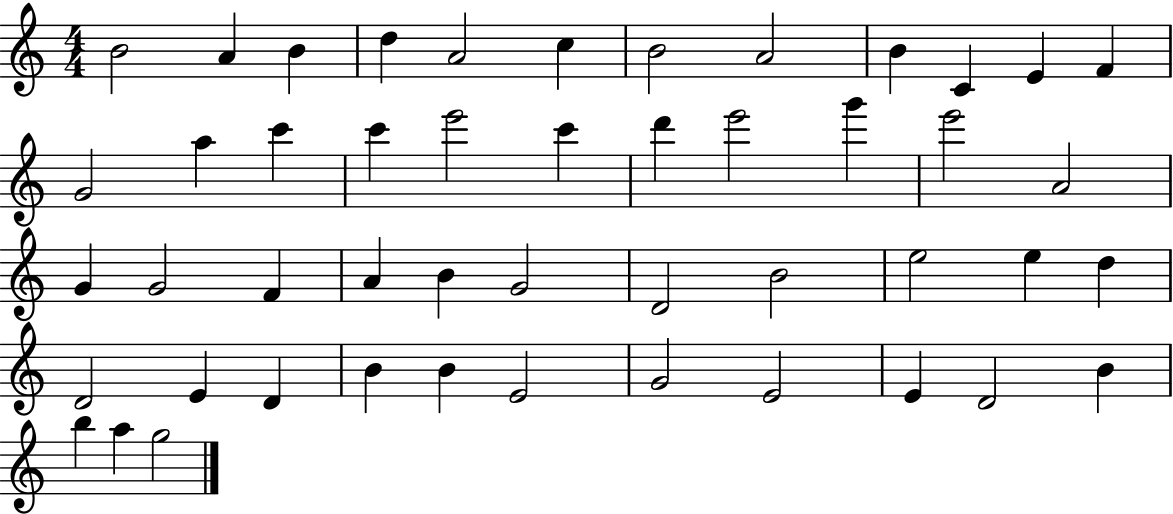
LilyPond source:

{
  \clef treble
  \numericTimeSignature
  \time 4/4
  \key c \major
  b'2 a'4 b'4 | d''4 a'2 c''4 | b'2 a'2 | b'4 c'4 e'4 f'4 | \break g'2 a''4 c'''4 | c'''4 e'''2 c'''4 | d'''4 e'''2 g'''4 | e'''2 a'2 | \break g'4 g'2 f'4 | a'4 b'4 g'2 | d'2 b'2 | e''2 e''4 d''4 | \break d'2 e'4 d'4 | b'4 b'4 e'2 | g'2 e'2 | e'4 d'2 b'4 | \break b''4 a''4 g''2 | \bar "|."
}